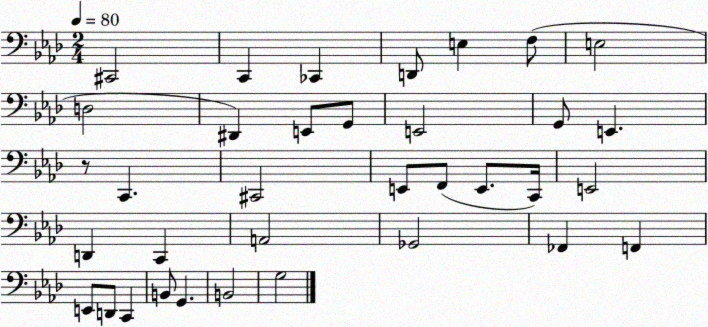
X:1
T:
M:2/4
L:1/8
Q:1/4=80
K:Ab clef=bass
^C,,4 | C,,2 _C,,2 | =D,, =E,2 (F, | =E,4 |
=D,4 | ^D,,2) =E,, G,, | =E,,4 | G,, =E,,3 |
z C,,3 | ^C,,4 | =E,, (F,, =E,,3/2 C,,/2) | =E,,4 |
=D,,2 C,,2 | =A,,4 | _G,,4 | _F,,2 =F,,2 |
=E,, =D,, C,,2 | =B,, G,,3 | =B,,4 | G,4 |]